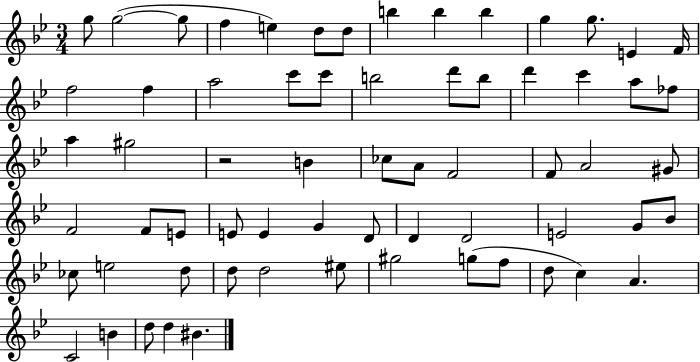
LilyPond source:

{
  \clef treble
  \numericTimeSignature
  \time 3/4
  \key bes \major
  g''8 g''2~( g''8 | f''4 e''4) d''8 d''8 | b''4 b''4 b''4 | g''4 g''8. e'4 f'16 | \break f''2 f''4 | a''2 c'''8 c'''8 | b''2 d'''8 b''8 | d'''4 c'''4 a''8 fes''8 | \break a''4 gis''2 | r2 b'4 | ces''8 a'8 f'2 | f'8 a'2 gis'8 | \break f'2 f'8 e'8 | e'8 e'4 g'4 d'8 | d'4 d'2 | e'2 g'8 bes'8 | \break ces''8 e''2 d''8 | d''8 d''2 eis''8 | gis''2 g''8( f''8 | d''8 c''4) a'4. | \break c'2 b'4 | d''8 d''4 bis'4. | \bar "|."
}